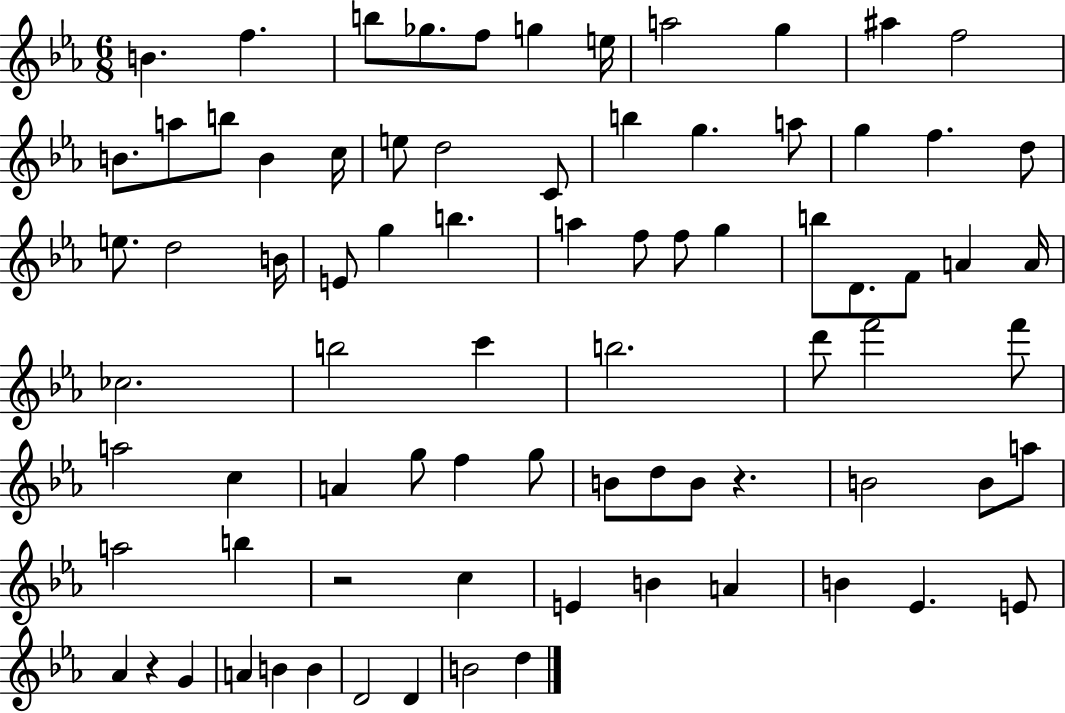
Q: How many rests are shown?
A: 3